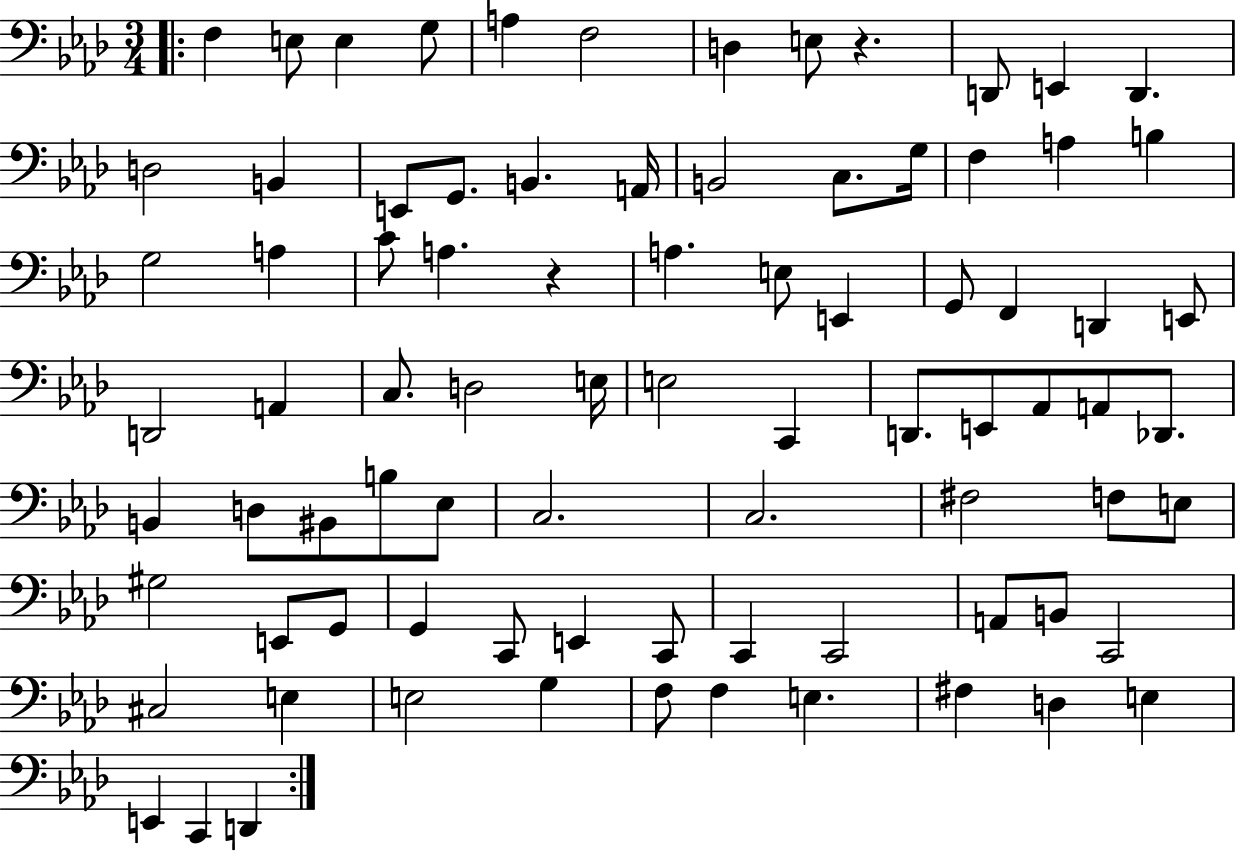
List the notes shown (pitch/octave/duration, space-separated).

F3/q E3/e E3/q G3/e A3/q F3/h D3/q E3/e R/q. D2/e E2/q D2/q. D3/h B2/q E2/e G2/e. B2/q. A2/s B2/h C3/e. G3/s F3/q A3/q B3/q G3/h A3/q C4/e A3/q. R/q A3/q. E3/e E2/q G2/e F2/q D2/q E2/e D2/h A2/q C3/e. D3/h E3/s E3/h C2/q D2/e. E2/e Ab2/e A2/e Db2/e. B2/q D3/e B#2/e B3/e Eb3/e C3/h. C3/h. F#3/h F3/e E3/e G#3/h E2/e G2/e G2/q C2/e E2/q C2/e C2/q C2/h A2/e B2/e C2/h C#3/h E3/q E3/h G3/q F3/e F3/q E3/q. F#3/q D3/q E3/q E2/q C2/q D2/q